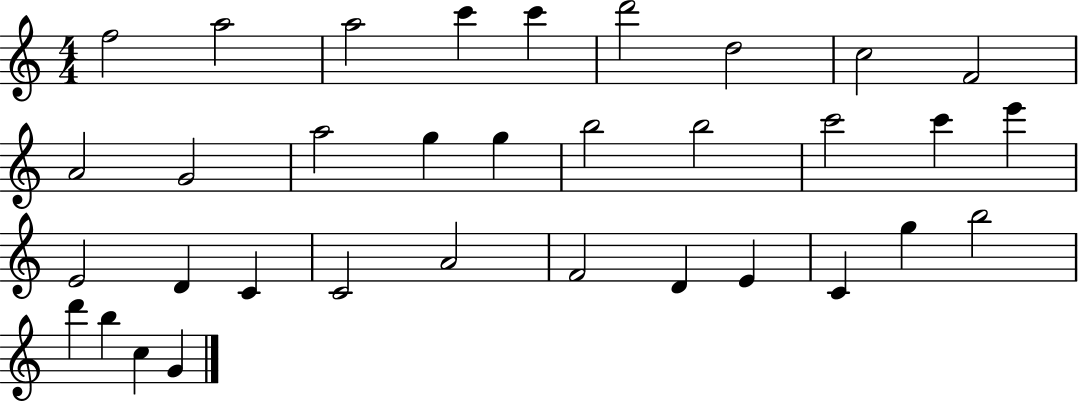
X:1
T:
M:4/4
L:1/8
K:C
f4 a4 | a4 c'2 c'2 | d'4 d4 | c4 F4 |
A4 G4 | a4 g2 g2 | b4 b4 | c'4 c'2 e'2 |
E4 D2 C2 | C4 A4 | F4 D2 E2 | C2 g2 b4 |
d'2 b2 c2 G2 |]